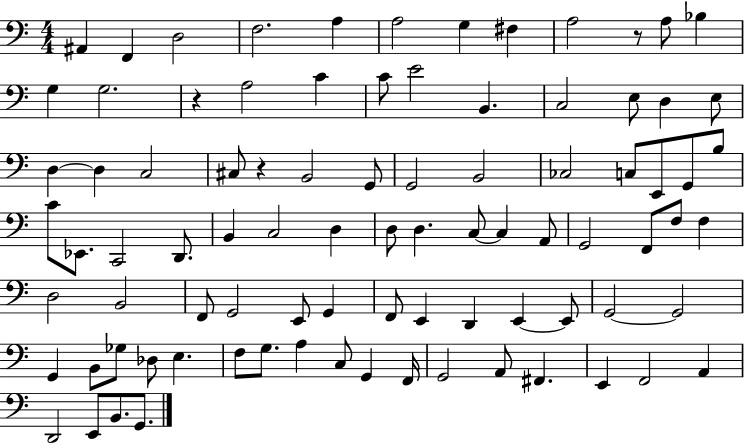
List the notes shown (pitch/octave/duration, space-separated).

A#2/q F2/q D3/h F3/h. A3/q A3/h G3/q F#3/q A3/h R/e A3/e Bb3/q G3/q G3/h. R/q A3/h C4/q C4/e E4/h B2/q. C3/h E3/e D3/q E3/e D3/q D3/q C3/h C#3/e R/q B2/h G2/e G2/h B2/h Cb3/h C3/e E2/e G2/e B3/e C4/e Eb2/e. C2/h D2/e. B2/q C3/h D3/q D3/e D3/q. C3/e C3/q A2/e G2/h F2/e F3/e F3/q D3/h B2/h F2/e G2/h E2/e G2/q F2/e E2/q D2/q E2/q E2/e G2/h G2/h G2/q B2/e Gb3/e Db3/e E3/q. F3/e G3/e. A3/q C3/e G2/q F2/s G2/h A2/e F#2/q. E2/q F2/h A2/q D2/h E2/e B2/e. G2/e.